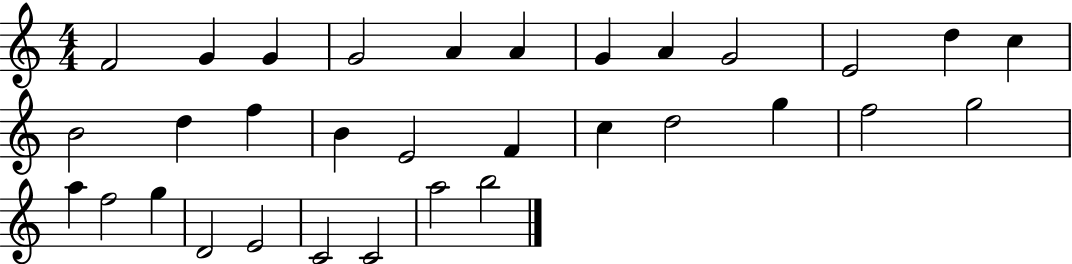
X:1
T:
M:4/4
L:1/8
K:C
F4 G2 G2 | G4 A2 A2 | G2 A2 G4 | E4 d2 c2 |
B4 d2 f2 | B2 E4 F2 | c2 d4 g2 | f4 g4 |
a2 f4 g2 | D4 E4 | C4 C4 | a4 b4 |]